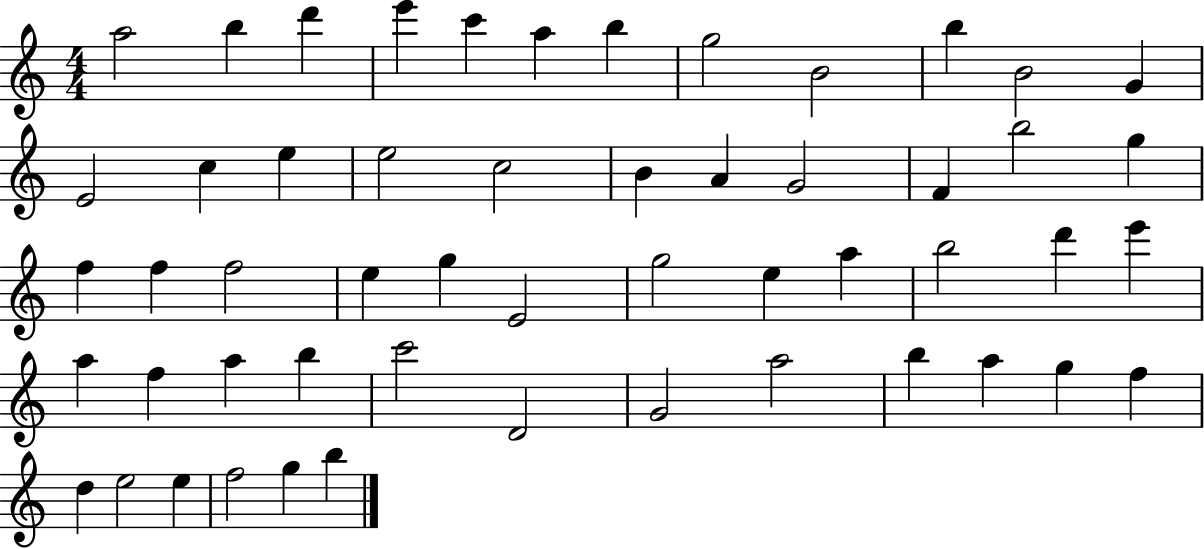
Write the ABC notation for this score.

X:1
T:
M:4/4
L:1/8
K:C
a4 b2 d'2 | e'2 c'2 a2 b2 | g4 B4 | b2 B4 G2 |
E4 c2 e2 | e4 c4 | B2 A2 G4 | F2 b4 g2 |
f2 f2 f4 | e2 g2 E4 | g4 e2 a2 | b4 d'2 e'2 |
a2 f2 a2 b2 | c'4 D4 | G4 a4 | b2 a2 g2 f2 |
d2 e4 e2 | f4 g2 b2 |]